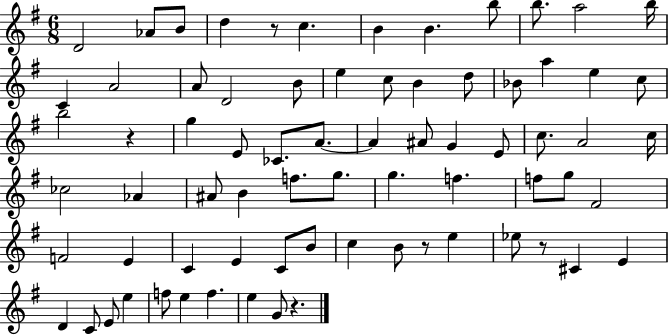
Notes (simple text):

D4/h Ab4/e B4/e D5/q R/e C5/q. B4/q B4/q. B5/e B5/e. A5/h B5/s C4/q A4/h A4/e D4/h B4/e E5/q C5/e B4/q D5/e Bb4/e A5/q E5/q C5/e B5/h R/q G5/q E4/e Cb4/e. A4/e. A4/q A#4/e G4/q E4/e C5/e. A4/h C5/s Cb5/h Ab4/q A#4/e B4/q F5/e. G5/e. G5/q. F5/q. F5/e G5/e F#4/h F4/h E4/q C4/q E4/q C4/e B4/e C5/q B4/e R/e E5/q Eb5/e R/e C#4/q E4/q D4/q C4/e E4/e E5/q F5/e E5/q F5/q. E5/q G4/e R/q.